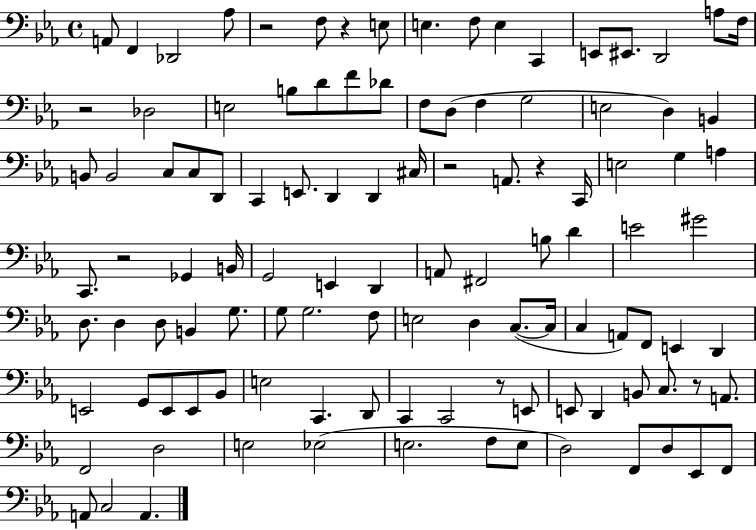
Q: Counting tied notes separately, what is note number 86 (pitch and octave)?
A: B2